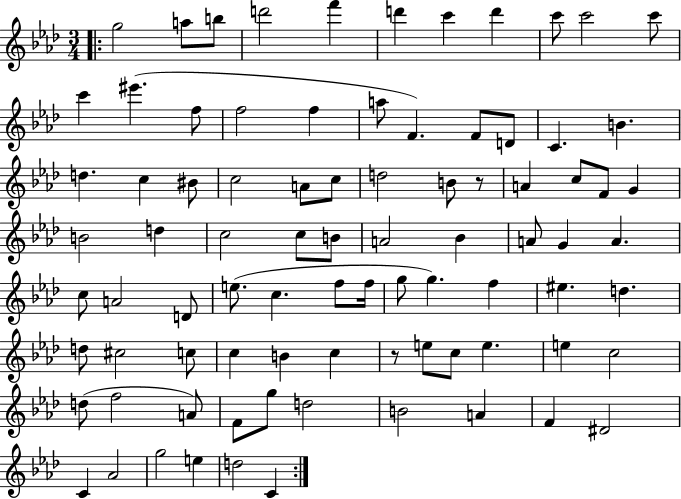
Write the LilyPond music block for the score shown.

{
  \clef treble
  \numericTimeSignature
  \time 3/4
  \key aes \major
  \repeat volta 2 { \bar ".|:" g''2 a''8 b''8 | d'''2 f'''4 | d'''4 c'''4 d'''4 | c'''8 c'''2 c'''8 | \break c'''4 eis'''4.( f''8 | f''2 f''4 | a''8 f'4.) f'8 d'8 | c'4. b'4. | \break d''4. c''4 bis'8 | c''2 a'8 c''8 | d''2 b'8 r8 | a'4 c''8 f'8 g'4 | \break b'2 d''4 | c''2 c''8 b'8 | a'2 bes'4 | a'8 g'4 a'4. | \break c''8 a'2 d'8 | e''8.( c''4. f''8 f''16 | g''8 g''4.) f''4 | eis''4. d''4. | \break d''8 cis''2 c''8 | c''4 b'4 c''4 | r8 e''8 c''8 e''4. | e''4 c''2 | \break d''8( f''2 a'8) | f'8 g''8 d''2 | b'2 a'4 | f'4 dis'2 | \break c'4 aes'2 | g''2 e''4 | d''2 c'4 | }
}